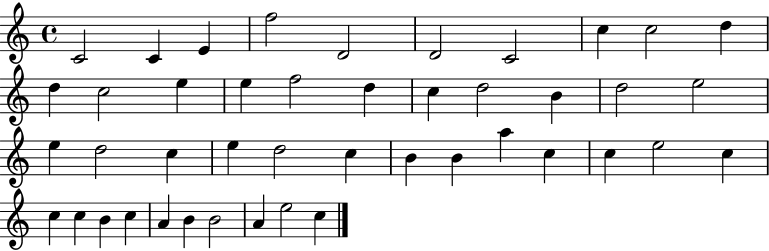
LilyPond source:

{
  \clef treble
  \time 4/4
  \defaultTimeSignature
  \key c \major
  c'2 c'4 e'4 | f''2 d'2 | d'2 c'2 | c''4 c''2 d''4 | \break d''4 c''2 e''4 | e''4 f''2 d''4 | c''4 d''2 b'4 | d''2 e''2 | \break e''4 d''2 c''4 | e''4 d''2 c''4 | b'4 b'4 a''4 c''4 | c''4 e''2 c''4 | \break c''4 c''4 b'4 c''4 | a'4 b'4 b'2 | a'4 e''2 c''4 | \bar "|."
}